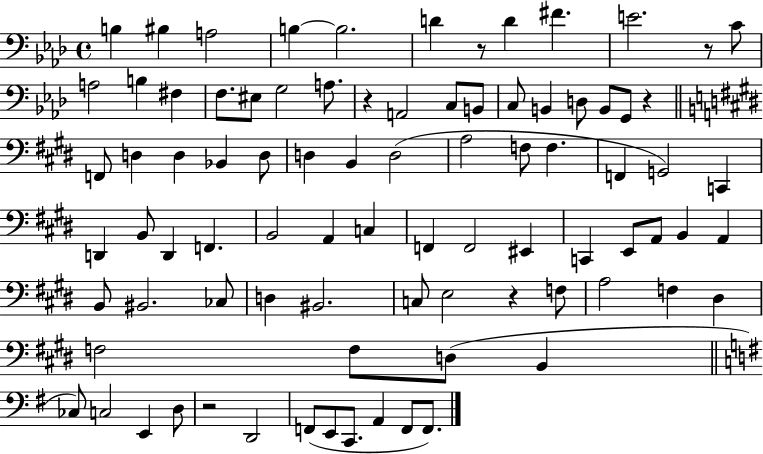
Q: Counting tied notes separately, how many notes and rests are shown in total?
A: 86